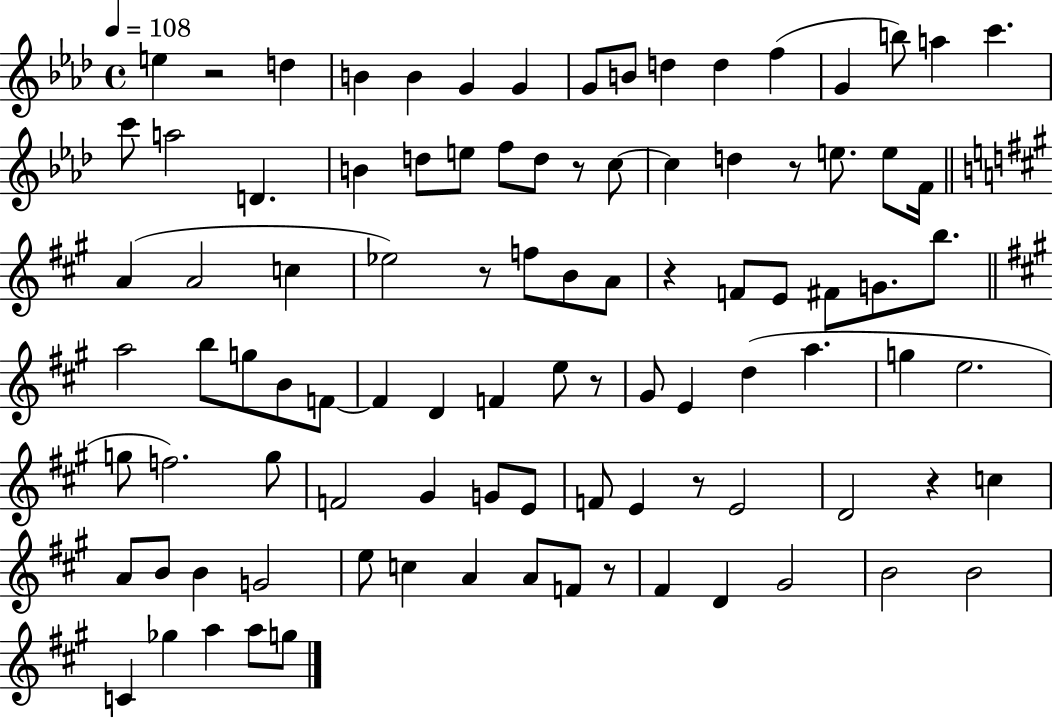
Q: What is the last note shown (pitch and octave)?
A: G5